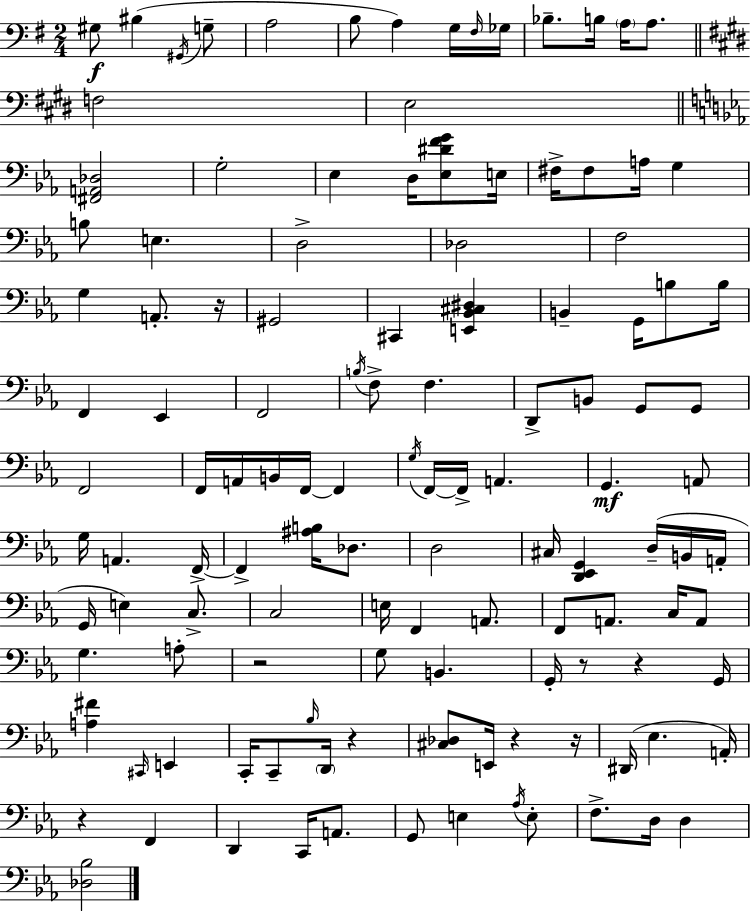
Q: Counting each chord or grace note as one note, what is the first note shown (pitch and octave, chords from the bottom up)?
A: G#3